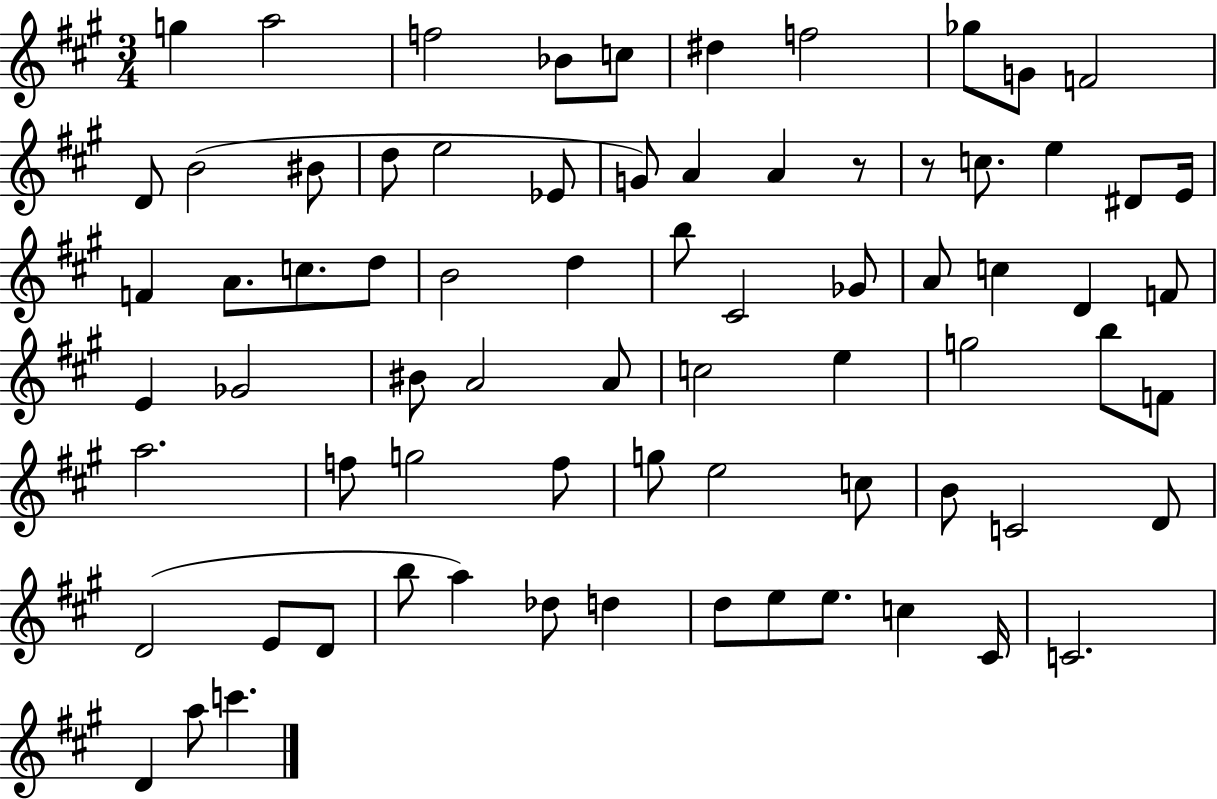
X:1
T:
M:3/4
L:1/8
K:A
=g2 a4 | =f4 _B =c | ^d2 =f4 | _g =G =F4 |
D (B4 ^B | d e4 _E | =G) A2 A2 z | z =c3/2 e2 ^D E/2 |
=F2 A3/2 =c3/2 d | B4 d2 | b C4 _G | A =c2 D2 =F |
E2 _G4 | ^B A4 A | =c4 e2 | =g4 b =F |
a6 | =f =g4 =f | =g e4 =c | B =C4 D |
(D4 E D | b a2) _d =d2 | d e e3/2 =c2 ^C/2 | =C6 |
D2 a =c'3 |]